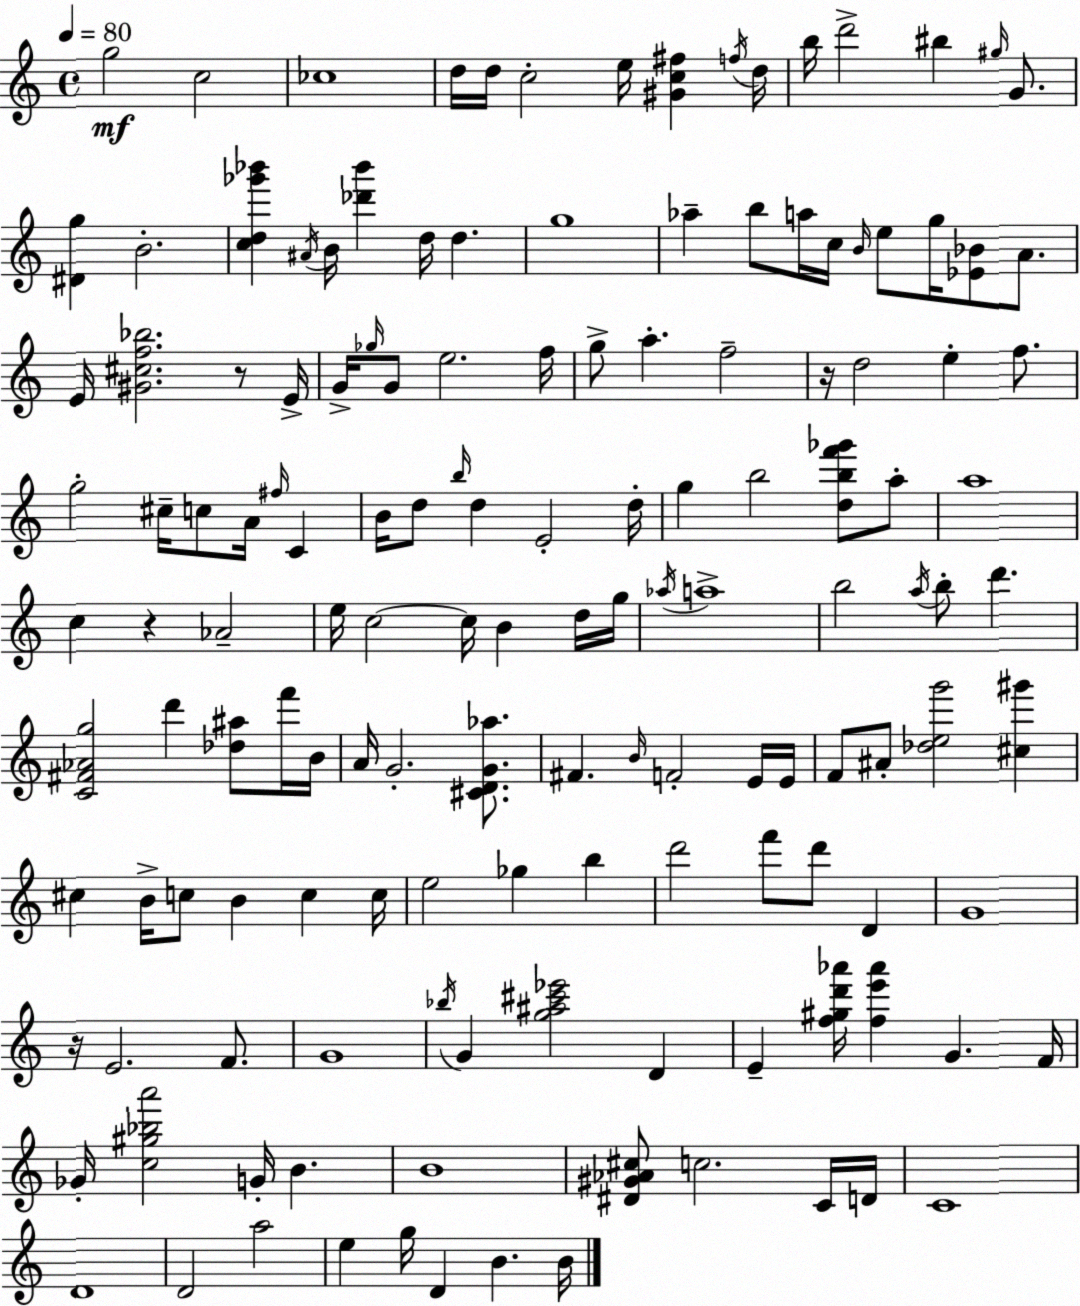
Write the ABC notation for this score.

X:1
T:
M:C
L:1/8
Q:1/4=80
K:Am
!mf!g4 c4 | _c8 | d/2 d/2 .c4 e/2 [^Gc^f]2 {/=f/2} d/2 | b/2 !accent!d'4 ^b2 {^g/2} =G3/2 |
[^Dg]2 .B6 | [cd_g'_b']2 {/^A/2} =B/2 [_d'_b']2 =d/2 =d3 | g8 | !tenuto!_a2 b =a/2 c/2 {B/2} e g/2 [_E_B] =A3/2 |
E/2 [^G^cf_b]6 z !accent!E/2 | !accent!G/2 {_g/2} =G e6 f/2 | !accent!g .a3 !tenuto!f4 | z/2 d4 .e2 f3/2 |
.g4 !tenuto!^c/2 =c A/2 {^f/2} =C2 | B/2 d {b/2} d2 .E4 .d/2 | g2 b4 [dbf'_g'] .a | a8 |
c2 z2 !tenuto!_A4 | e/2 c4- c/2 B2 d/2 g/2 | {/_a/2} !accent!=a8 | b4 {/a/2} .b d'3 |
[C^F_Ag]4 d'2 [_d^a] =f'/2 B/2 | A/2 .G6 [^CDG_a]3/2 | ^F3 {B/2} .=F4 E/2 E/2 | F .^A [_deg']4 [^c^g']2 |
^c2 !accent!B/2 =c B2 =c2 =c/2 | e4 _g2 b2 | d'4 f' d' D2 | G8 |
z/2 E6 F3/2 | G8 | {/_b/2} G2 [g^a^c'_e']4 D2 | !tenuto!E2 [f^gd'_a']/2 [fe'_a']2 =G3 F/2 |
._G/2 [c^g_ba']4 .=G/2 =B3 | B8 | [^D^G_A^c] =c6 =C/2 =D/2 | C8 |
D8 | D4 a4 | e2 g/2 D2 B3 B/2 |]